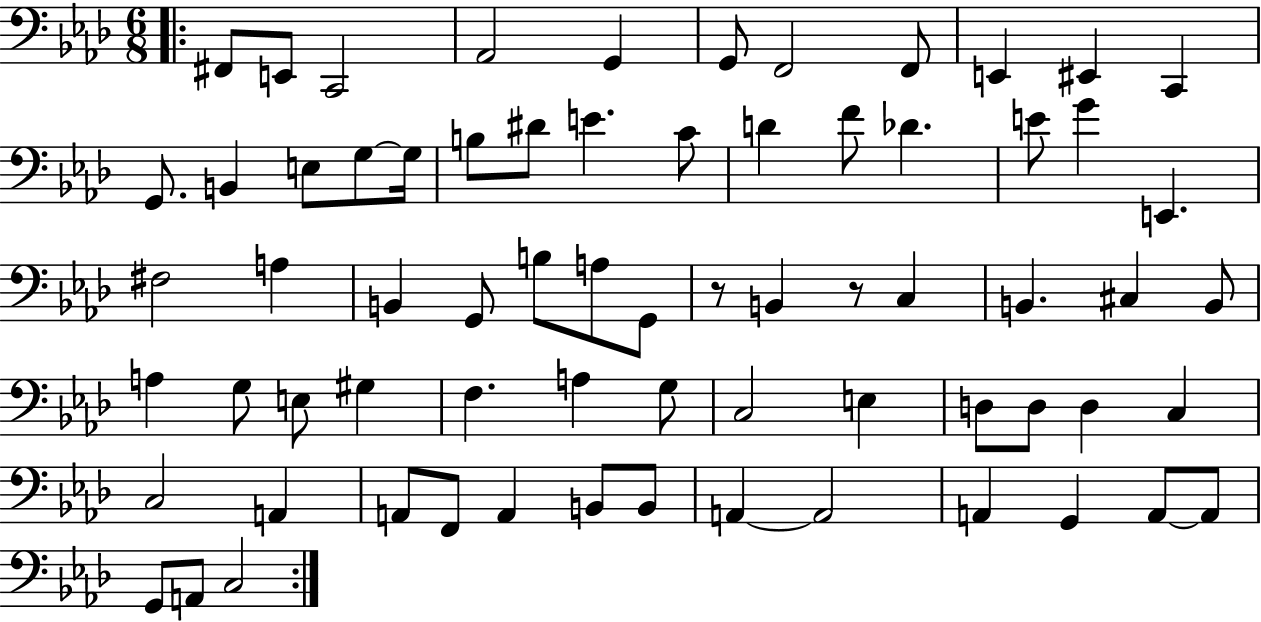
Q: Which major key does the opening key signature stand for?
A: Ab major